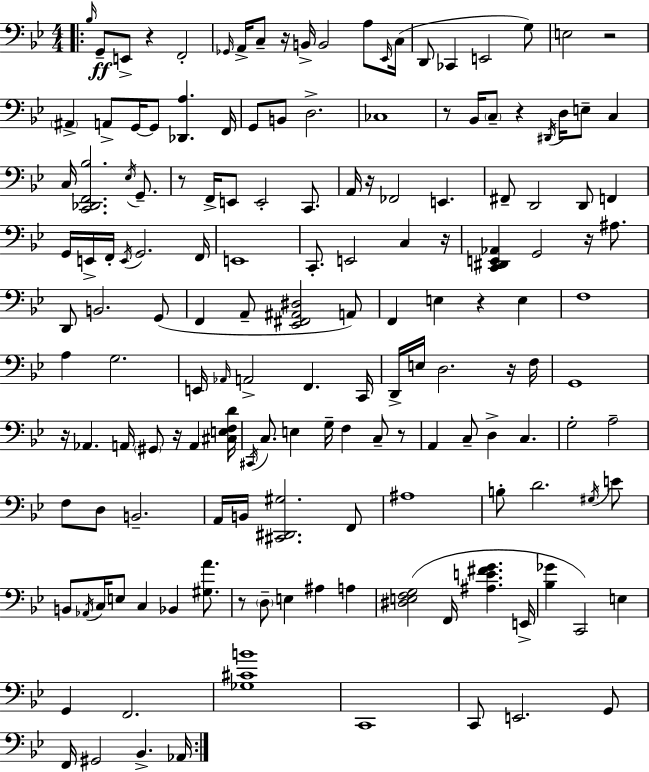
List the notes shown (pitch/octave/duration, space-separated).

{Bb3/s} G2/e E2/e R/q F2/h {Gb2/s} A2/s C3/e R/s B2/s B2/h A3/e {Eb2/s} C3/s D2/e Cb2/q E2/h G3/e E3/h R/h A#2/q A2/e G2/s G2/e [Db2,A3]/q. F2/s G2/e B2/e D3/h. Cb3/w R/e Bb2/s C3/e R/q {D#2/s} D3/s E3/e C3/q C3/s [C2,Db2,F2,Bb3]/h. {Eb3/s} G2/e. R/e F2/s E2/e E2/h C2/e. A2/s R/s Fb2/h E2/q. F#2/e D2/h D2/e F2/q G2/s E2/s F2/s {E2/s} G2/h. F2/s E2/w C2/e. E2/h C3/q R/s [C2,D#2,E2,Ab2]/q G2/h R/s A#3/e. D2/e B2/h. G2/e F2/q A2/e [Eb2,F#2,A#2,D#3]/h A2/e F2/q E3/q R/q E3/q F3/w A3/q G3/h. E2/s {Ab2/s} A2/h F2/q. C2/s D2/s E3/s D3/h. R/s F3/s G2/w R/s Ab2/q. A2/s G#2/e R/s A2/q [C#3,E3,F3,D4]/s {C#2/s} C3/e. E3/q G3/s F3/q C3/e R/e A2/q C3/e D3/q C3/q. G3/h A3/h F3/e D3/e B2/h. A2/s B2/s [C#2,D#2,G#3]/h. F2/e A#3/w B3/e D4/h. {G#3/s} E4/e B2/e {Ab2/s} C3/s E3/e C3/q Bb2/q [G#3,A4]/e. R/e D3/e E3/q A#3/q A3/q [D#3,E3,F3,G3]/h F2/s [A#3,E4,F#4,G4]/q. E2/s [Bb3,Gb4]/q C2/h E3/q G2/q F2/h. [Gb3,C#4,B4]/w C2/w C2/e E2/h. G2/e F2/s G#2/h Bb2/q. Ab2/s